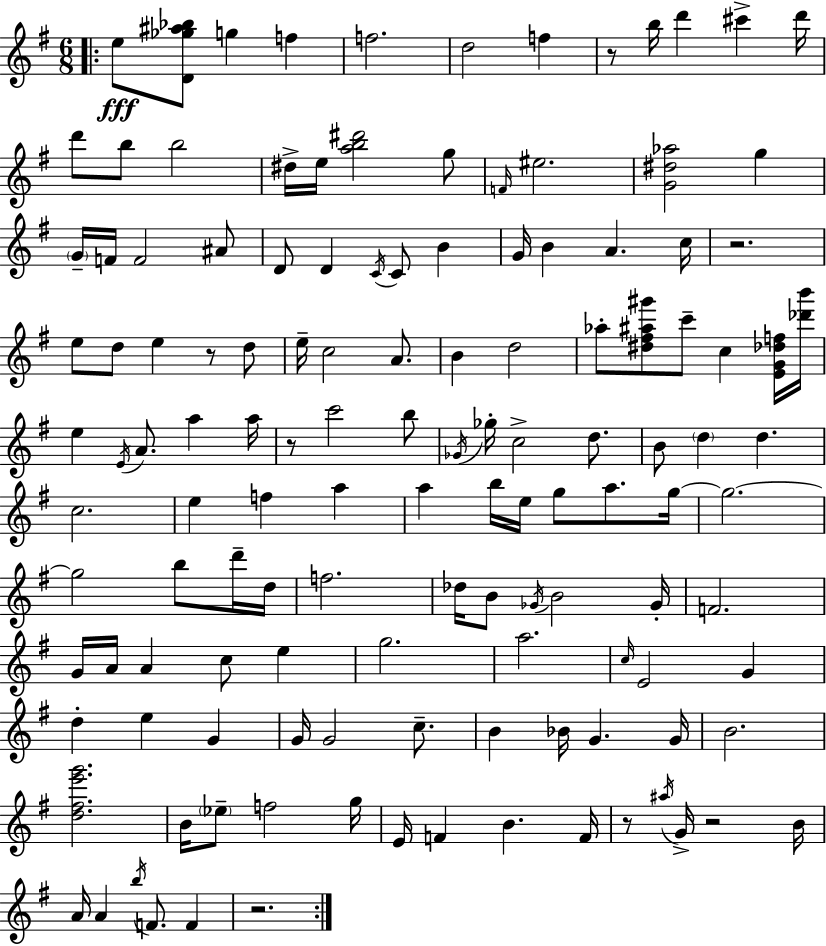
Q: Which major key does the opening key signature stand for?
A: G major